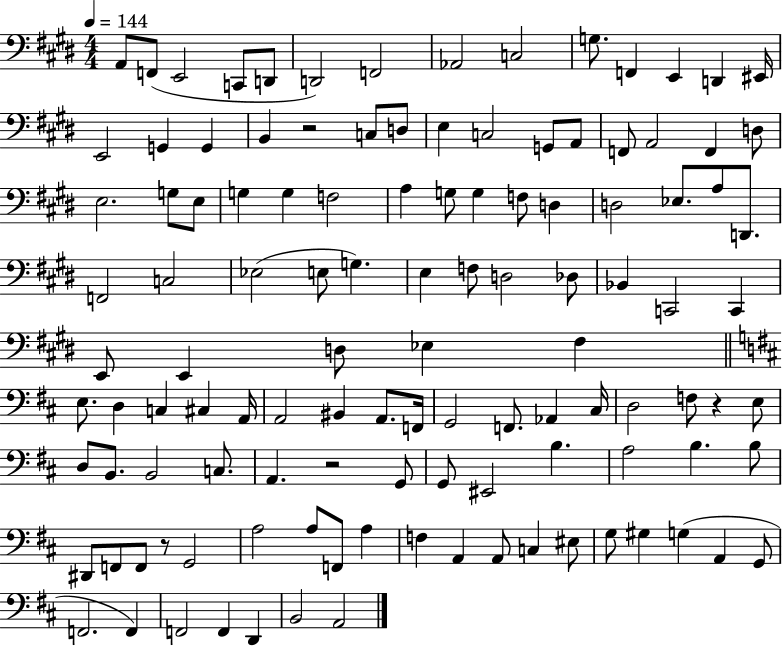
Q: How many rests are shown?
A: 4